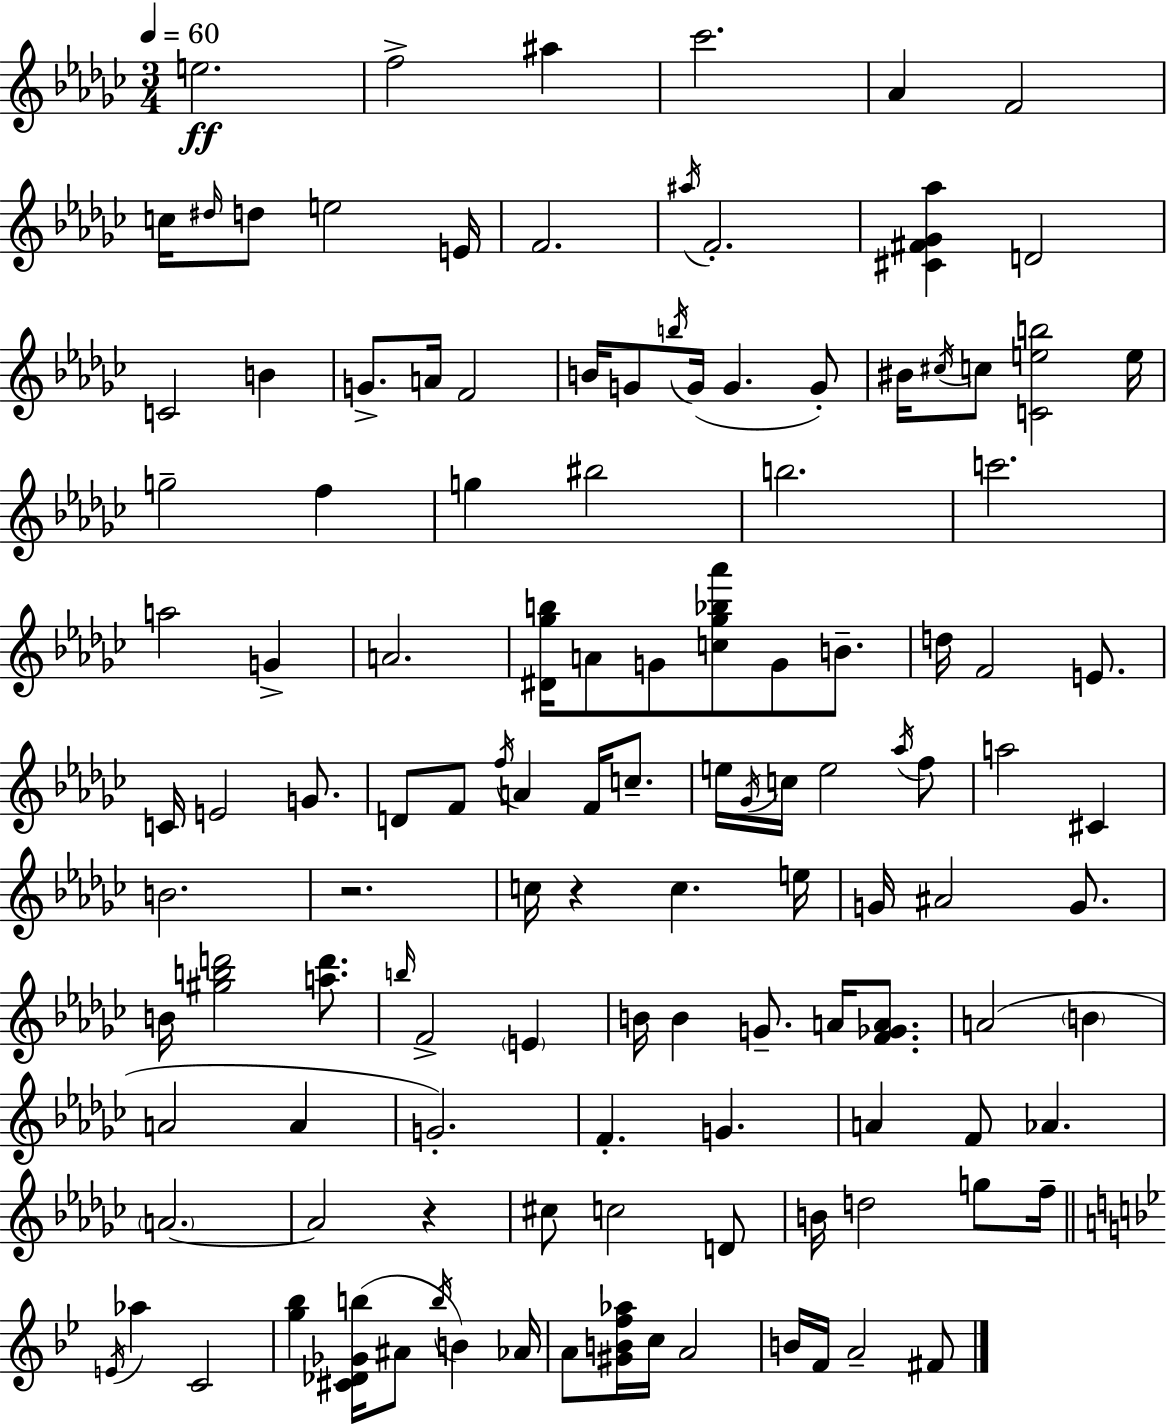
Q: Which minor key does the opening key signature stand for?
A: Eb minor